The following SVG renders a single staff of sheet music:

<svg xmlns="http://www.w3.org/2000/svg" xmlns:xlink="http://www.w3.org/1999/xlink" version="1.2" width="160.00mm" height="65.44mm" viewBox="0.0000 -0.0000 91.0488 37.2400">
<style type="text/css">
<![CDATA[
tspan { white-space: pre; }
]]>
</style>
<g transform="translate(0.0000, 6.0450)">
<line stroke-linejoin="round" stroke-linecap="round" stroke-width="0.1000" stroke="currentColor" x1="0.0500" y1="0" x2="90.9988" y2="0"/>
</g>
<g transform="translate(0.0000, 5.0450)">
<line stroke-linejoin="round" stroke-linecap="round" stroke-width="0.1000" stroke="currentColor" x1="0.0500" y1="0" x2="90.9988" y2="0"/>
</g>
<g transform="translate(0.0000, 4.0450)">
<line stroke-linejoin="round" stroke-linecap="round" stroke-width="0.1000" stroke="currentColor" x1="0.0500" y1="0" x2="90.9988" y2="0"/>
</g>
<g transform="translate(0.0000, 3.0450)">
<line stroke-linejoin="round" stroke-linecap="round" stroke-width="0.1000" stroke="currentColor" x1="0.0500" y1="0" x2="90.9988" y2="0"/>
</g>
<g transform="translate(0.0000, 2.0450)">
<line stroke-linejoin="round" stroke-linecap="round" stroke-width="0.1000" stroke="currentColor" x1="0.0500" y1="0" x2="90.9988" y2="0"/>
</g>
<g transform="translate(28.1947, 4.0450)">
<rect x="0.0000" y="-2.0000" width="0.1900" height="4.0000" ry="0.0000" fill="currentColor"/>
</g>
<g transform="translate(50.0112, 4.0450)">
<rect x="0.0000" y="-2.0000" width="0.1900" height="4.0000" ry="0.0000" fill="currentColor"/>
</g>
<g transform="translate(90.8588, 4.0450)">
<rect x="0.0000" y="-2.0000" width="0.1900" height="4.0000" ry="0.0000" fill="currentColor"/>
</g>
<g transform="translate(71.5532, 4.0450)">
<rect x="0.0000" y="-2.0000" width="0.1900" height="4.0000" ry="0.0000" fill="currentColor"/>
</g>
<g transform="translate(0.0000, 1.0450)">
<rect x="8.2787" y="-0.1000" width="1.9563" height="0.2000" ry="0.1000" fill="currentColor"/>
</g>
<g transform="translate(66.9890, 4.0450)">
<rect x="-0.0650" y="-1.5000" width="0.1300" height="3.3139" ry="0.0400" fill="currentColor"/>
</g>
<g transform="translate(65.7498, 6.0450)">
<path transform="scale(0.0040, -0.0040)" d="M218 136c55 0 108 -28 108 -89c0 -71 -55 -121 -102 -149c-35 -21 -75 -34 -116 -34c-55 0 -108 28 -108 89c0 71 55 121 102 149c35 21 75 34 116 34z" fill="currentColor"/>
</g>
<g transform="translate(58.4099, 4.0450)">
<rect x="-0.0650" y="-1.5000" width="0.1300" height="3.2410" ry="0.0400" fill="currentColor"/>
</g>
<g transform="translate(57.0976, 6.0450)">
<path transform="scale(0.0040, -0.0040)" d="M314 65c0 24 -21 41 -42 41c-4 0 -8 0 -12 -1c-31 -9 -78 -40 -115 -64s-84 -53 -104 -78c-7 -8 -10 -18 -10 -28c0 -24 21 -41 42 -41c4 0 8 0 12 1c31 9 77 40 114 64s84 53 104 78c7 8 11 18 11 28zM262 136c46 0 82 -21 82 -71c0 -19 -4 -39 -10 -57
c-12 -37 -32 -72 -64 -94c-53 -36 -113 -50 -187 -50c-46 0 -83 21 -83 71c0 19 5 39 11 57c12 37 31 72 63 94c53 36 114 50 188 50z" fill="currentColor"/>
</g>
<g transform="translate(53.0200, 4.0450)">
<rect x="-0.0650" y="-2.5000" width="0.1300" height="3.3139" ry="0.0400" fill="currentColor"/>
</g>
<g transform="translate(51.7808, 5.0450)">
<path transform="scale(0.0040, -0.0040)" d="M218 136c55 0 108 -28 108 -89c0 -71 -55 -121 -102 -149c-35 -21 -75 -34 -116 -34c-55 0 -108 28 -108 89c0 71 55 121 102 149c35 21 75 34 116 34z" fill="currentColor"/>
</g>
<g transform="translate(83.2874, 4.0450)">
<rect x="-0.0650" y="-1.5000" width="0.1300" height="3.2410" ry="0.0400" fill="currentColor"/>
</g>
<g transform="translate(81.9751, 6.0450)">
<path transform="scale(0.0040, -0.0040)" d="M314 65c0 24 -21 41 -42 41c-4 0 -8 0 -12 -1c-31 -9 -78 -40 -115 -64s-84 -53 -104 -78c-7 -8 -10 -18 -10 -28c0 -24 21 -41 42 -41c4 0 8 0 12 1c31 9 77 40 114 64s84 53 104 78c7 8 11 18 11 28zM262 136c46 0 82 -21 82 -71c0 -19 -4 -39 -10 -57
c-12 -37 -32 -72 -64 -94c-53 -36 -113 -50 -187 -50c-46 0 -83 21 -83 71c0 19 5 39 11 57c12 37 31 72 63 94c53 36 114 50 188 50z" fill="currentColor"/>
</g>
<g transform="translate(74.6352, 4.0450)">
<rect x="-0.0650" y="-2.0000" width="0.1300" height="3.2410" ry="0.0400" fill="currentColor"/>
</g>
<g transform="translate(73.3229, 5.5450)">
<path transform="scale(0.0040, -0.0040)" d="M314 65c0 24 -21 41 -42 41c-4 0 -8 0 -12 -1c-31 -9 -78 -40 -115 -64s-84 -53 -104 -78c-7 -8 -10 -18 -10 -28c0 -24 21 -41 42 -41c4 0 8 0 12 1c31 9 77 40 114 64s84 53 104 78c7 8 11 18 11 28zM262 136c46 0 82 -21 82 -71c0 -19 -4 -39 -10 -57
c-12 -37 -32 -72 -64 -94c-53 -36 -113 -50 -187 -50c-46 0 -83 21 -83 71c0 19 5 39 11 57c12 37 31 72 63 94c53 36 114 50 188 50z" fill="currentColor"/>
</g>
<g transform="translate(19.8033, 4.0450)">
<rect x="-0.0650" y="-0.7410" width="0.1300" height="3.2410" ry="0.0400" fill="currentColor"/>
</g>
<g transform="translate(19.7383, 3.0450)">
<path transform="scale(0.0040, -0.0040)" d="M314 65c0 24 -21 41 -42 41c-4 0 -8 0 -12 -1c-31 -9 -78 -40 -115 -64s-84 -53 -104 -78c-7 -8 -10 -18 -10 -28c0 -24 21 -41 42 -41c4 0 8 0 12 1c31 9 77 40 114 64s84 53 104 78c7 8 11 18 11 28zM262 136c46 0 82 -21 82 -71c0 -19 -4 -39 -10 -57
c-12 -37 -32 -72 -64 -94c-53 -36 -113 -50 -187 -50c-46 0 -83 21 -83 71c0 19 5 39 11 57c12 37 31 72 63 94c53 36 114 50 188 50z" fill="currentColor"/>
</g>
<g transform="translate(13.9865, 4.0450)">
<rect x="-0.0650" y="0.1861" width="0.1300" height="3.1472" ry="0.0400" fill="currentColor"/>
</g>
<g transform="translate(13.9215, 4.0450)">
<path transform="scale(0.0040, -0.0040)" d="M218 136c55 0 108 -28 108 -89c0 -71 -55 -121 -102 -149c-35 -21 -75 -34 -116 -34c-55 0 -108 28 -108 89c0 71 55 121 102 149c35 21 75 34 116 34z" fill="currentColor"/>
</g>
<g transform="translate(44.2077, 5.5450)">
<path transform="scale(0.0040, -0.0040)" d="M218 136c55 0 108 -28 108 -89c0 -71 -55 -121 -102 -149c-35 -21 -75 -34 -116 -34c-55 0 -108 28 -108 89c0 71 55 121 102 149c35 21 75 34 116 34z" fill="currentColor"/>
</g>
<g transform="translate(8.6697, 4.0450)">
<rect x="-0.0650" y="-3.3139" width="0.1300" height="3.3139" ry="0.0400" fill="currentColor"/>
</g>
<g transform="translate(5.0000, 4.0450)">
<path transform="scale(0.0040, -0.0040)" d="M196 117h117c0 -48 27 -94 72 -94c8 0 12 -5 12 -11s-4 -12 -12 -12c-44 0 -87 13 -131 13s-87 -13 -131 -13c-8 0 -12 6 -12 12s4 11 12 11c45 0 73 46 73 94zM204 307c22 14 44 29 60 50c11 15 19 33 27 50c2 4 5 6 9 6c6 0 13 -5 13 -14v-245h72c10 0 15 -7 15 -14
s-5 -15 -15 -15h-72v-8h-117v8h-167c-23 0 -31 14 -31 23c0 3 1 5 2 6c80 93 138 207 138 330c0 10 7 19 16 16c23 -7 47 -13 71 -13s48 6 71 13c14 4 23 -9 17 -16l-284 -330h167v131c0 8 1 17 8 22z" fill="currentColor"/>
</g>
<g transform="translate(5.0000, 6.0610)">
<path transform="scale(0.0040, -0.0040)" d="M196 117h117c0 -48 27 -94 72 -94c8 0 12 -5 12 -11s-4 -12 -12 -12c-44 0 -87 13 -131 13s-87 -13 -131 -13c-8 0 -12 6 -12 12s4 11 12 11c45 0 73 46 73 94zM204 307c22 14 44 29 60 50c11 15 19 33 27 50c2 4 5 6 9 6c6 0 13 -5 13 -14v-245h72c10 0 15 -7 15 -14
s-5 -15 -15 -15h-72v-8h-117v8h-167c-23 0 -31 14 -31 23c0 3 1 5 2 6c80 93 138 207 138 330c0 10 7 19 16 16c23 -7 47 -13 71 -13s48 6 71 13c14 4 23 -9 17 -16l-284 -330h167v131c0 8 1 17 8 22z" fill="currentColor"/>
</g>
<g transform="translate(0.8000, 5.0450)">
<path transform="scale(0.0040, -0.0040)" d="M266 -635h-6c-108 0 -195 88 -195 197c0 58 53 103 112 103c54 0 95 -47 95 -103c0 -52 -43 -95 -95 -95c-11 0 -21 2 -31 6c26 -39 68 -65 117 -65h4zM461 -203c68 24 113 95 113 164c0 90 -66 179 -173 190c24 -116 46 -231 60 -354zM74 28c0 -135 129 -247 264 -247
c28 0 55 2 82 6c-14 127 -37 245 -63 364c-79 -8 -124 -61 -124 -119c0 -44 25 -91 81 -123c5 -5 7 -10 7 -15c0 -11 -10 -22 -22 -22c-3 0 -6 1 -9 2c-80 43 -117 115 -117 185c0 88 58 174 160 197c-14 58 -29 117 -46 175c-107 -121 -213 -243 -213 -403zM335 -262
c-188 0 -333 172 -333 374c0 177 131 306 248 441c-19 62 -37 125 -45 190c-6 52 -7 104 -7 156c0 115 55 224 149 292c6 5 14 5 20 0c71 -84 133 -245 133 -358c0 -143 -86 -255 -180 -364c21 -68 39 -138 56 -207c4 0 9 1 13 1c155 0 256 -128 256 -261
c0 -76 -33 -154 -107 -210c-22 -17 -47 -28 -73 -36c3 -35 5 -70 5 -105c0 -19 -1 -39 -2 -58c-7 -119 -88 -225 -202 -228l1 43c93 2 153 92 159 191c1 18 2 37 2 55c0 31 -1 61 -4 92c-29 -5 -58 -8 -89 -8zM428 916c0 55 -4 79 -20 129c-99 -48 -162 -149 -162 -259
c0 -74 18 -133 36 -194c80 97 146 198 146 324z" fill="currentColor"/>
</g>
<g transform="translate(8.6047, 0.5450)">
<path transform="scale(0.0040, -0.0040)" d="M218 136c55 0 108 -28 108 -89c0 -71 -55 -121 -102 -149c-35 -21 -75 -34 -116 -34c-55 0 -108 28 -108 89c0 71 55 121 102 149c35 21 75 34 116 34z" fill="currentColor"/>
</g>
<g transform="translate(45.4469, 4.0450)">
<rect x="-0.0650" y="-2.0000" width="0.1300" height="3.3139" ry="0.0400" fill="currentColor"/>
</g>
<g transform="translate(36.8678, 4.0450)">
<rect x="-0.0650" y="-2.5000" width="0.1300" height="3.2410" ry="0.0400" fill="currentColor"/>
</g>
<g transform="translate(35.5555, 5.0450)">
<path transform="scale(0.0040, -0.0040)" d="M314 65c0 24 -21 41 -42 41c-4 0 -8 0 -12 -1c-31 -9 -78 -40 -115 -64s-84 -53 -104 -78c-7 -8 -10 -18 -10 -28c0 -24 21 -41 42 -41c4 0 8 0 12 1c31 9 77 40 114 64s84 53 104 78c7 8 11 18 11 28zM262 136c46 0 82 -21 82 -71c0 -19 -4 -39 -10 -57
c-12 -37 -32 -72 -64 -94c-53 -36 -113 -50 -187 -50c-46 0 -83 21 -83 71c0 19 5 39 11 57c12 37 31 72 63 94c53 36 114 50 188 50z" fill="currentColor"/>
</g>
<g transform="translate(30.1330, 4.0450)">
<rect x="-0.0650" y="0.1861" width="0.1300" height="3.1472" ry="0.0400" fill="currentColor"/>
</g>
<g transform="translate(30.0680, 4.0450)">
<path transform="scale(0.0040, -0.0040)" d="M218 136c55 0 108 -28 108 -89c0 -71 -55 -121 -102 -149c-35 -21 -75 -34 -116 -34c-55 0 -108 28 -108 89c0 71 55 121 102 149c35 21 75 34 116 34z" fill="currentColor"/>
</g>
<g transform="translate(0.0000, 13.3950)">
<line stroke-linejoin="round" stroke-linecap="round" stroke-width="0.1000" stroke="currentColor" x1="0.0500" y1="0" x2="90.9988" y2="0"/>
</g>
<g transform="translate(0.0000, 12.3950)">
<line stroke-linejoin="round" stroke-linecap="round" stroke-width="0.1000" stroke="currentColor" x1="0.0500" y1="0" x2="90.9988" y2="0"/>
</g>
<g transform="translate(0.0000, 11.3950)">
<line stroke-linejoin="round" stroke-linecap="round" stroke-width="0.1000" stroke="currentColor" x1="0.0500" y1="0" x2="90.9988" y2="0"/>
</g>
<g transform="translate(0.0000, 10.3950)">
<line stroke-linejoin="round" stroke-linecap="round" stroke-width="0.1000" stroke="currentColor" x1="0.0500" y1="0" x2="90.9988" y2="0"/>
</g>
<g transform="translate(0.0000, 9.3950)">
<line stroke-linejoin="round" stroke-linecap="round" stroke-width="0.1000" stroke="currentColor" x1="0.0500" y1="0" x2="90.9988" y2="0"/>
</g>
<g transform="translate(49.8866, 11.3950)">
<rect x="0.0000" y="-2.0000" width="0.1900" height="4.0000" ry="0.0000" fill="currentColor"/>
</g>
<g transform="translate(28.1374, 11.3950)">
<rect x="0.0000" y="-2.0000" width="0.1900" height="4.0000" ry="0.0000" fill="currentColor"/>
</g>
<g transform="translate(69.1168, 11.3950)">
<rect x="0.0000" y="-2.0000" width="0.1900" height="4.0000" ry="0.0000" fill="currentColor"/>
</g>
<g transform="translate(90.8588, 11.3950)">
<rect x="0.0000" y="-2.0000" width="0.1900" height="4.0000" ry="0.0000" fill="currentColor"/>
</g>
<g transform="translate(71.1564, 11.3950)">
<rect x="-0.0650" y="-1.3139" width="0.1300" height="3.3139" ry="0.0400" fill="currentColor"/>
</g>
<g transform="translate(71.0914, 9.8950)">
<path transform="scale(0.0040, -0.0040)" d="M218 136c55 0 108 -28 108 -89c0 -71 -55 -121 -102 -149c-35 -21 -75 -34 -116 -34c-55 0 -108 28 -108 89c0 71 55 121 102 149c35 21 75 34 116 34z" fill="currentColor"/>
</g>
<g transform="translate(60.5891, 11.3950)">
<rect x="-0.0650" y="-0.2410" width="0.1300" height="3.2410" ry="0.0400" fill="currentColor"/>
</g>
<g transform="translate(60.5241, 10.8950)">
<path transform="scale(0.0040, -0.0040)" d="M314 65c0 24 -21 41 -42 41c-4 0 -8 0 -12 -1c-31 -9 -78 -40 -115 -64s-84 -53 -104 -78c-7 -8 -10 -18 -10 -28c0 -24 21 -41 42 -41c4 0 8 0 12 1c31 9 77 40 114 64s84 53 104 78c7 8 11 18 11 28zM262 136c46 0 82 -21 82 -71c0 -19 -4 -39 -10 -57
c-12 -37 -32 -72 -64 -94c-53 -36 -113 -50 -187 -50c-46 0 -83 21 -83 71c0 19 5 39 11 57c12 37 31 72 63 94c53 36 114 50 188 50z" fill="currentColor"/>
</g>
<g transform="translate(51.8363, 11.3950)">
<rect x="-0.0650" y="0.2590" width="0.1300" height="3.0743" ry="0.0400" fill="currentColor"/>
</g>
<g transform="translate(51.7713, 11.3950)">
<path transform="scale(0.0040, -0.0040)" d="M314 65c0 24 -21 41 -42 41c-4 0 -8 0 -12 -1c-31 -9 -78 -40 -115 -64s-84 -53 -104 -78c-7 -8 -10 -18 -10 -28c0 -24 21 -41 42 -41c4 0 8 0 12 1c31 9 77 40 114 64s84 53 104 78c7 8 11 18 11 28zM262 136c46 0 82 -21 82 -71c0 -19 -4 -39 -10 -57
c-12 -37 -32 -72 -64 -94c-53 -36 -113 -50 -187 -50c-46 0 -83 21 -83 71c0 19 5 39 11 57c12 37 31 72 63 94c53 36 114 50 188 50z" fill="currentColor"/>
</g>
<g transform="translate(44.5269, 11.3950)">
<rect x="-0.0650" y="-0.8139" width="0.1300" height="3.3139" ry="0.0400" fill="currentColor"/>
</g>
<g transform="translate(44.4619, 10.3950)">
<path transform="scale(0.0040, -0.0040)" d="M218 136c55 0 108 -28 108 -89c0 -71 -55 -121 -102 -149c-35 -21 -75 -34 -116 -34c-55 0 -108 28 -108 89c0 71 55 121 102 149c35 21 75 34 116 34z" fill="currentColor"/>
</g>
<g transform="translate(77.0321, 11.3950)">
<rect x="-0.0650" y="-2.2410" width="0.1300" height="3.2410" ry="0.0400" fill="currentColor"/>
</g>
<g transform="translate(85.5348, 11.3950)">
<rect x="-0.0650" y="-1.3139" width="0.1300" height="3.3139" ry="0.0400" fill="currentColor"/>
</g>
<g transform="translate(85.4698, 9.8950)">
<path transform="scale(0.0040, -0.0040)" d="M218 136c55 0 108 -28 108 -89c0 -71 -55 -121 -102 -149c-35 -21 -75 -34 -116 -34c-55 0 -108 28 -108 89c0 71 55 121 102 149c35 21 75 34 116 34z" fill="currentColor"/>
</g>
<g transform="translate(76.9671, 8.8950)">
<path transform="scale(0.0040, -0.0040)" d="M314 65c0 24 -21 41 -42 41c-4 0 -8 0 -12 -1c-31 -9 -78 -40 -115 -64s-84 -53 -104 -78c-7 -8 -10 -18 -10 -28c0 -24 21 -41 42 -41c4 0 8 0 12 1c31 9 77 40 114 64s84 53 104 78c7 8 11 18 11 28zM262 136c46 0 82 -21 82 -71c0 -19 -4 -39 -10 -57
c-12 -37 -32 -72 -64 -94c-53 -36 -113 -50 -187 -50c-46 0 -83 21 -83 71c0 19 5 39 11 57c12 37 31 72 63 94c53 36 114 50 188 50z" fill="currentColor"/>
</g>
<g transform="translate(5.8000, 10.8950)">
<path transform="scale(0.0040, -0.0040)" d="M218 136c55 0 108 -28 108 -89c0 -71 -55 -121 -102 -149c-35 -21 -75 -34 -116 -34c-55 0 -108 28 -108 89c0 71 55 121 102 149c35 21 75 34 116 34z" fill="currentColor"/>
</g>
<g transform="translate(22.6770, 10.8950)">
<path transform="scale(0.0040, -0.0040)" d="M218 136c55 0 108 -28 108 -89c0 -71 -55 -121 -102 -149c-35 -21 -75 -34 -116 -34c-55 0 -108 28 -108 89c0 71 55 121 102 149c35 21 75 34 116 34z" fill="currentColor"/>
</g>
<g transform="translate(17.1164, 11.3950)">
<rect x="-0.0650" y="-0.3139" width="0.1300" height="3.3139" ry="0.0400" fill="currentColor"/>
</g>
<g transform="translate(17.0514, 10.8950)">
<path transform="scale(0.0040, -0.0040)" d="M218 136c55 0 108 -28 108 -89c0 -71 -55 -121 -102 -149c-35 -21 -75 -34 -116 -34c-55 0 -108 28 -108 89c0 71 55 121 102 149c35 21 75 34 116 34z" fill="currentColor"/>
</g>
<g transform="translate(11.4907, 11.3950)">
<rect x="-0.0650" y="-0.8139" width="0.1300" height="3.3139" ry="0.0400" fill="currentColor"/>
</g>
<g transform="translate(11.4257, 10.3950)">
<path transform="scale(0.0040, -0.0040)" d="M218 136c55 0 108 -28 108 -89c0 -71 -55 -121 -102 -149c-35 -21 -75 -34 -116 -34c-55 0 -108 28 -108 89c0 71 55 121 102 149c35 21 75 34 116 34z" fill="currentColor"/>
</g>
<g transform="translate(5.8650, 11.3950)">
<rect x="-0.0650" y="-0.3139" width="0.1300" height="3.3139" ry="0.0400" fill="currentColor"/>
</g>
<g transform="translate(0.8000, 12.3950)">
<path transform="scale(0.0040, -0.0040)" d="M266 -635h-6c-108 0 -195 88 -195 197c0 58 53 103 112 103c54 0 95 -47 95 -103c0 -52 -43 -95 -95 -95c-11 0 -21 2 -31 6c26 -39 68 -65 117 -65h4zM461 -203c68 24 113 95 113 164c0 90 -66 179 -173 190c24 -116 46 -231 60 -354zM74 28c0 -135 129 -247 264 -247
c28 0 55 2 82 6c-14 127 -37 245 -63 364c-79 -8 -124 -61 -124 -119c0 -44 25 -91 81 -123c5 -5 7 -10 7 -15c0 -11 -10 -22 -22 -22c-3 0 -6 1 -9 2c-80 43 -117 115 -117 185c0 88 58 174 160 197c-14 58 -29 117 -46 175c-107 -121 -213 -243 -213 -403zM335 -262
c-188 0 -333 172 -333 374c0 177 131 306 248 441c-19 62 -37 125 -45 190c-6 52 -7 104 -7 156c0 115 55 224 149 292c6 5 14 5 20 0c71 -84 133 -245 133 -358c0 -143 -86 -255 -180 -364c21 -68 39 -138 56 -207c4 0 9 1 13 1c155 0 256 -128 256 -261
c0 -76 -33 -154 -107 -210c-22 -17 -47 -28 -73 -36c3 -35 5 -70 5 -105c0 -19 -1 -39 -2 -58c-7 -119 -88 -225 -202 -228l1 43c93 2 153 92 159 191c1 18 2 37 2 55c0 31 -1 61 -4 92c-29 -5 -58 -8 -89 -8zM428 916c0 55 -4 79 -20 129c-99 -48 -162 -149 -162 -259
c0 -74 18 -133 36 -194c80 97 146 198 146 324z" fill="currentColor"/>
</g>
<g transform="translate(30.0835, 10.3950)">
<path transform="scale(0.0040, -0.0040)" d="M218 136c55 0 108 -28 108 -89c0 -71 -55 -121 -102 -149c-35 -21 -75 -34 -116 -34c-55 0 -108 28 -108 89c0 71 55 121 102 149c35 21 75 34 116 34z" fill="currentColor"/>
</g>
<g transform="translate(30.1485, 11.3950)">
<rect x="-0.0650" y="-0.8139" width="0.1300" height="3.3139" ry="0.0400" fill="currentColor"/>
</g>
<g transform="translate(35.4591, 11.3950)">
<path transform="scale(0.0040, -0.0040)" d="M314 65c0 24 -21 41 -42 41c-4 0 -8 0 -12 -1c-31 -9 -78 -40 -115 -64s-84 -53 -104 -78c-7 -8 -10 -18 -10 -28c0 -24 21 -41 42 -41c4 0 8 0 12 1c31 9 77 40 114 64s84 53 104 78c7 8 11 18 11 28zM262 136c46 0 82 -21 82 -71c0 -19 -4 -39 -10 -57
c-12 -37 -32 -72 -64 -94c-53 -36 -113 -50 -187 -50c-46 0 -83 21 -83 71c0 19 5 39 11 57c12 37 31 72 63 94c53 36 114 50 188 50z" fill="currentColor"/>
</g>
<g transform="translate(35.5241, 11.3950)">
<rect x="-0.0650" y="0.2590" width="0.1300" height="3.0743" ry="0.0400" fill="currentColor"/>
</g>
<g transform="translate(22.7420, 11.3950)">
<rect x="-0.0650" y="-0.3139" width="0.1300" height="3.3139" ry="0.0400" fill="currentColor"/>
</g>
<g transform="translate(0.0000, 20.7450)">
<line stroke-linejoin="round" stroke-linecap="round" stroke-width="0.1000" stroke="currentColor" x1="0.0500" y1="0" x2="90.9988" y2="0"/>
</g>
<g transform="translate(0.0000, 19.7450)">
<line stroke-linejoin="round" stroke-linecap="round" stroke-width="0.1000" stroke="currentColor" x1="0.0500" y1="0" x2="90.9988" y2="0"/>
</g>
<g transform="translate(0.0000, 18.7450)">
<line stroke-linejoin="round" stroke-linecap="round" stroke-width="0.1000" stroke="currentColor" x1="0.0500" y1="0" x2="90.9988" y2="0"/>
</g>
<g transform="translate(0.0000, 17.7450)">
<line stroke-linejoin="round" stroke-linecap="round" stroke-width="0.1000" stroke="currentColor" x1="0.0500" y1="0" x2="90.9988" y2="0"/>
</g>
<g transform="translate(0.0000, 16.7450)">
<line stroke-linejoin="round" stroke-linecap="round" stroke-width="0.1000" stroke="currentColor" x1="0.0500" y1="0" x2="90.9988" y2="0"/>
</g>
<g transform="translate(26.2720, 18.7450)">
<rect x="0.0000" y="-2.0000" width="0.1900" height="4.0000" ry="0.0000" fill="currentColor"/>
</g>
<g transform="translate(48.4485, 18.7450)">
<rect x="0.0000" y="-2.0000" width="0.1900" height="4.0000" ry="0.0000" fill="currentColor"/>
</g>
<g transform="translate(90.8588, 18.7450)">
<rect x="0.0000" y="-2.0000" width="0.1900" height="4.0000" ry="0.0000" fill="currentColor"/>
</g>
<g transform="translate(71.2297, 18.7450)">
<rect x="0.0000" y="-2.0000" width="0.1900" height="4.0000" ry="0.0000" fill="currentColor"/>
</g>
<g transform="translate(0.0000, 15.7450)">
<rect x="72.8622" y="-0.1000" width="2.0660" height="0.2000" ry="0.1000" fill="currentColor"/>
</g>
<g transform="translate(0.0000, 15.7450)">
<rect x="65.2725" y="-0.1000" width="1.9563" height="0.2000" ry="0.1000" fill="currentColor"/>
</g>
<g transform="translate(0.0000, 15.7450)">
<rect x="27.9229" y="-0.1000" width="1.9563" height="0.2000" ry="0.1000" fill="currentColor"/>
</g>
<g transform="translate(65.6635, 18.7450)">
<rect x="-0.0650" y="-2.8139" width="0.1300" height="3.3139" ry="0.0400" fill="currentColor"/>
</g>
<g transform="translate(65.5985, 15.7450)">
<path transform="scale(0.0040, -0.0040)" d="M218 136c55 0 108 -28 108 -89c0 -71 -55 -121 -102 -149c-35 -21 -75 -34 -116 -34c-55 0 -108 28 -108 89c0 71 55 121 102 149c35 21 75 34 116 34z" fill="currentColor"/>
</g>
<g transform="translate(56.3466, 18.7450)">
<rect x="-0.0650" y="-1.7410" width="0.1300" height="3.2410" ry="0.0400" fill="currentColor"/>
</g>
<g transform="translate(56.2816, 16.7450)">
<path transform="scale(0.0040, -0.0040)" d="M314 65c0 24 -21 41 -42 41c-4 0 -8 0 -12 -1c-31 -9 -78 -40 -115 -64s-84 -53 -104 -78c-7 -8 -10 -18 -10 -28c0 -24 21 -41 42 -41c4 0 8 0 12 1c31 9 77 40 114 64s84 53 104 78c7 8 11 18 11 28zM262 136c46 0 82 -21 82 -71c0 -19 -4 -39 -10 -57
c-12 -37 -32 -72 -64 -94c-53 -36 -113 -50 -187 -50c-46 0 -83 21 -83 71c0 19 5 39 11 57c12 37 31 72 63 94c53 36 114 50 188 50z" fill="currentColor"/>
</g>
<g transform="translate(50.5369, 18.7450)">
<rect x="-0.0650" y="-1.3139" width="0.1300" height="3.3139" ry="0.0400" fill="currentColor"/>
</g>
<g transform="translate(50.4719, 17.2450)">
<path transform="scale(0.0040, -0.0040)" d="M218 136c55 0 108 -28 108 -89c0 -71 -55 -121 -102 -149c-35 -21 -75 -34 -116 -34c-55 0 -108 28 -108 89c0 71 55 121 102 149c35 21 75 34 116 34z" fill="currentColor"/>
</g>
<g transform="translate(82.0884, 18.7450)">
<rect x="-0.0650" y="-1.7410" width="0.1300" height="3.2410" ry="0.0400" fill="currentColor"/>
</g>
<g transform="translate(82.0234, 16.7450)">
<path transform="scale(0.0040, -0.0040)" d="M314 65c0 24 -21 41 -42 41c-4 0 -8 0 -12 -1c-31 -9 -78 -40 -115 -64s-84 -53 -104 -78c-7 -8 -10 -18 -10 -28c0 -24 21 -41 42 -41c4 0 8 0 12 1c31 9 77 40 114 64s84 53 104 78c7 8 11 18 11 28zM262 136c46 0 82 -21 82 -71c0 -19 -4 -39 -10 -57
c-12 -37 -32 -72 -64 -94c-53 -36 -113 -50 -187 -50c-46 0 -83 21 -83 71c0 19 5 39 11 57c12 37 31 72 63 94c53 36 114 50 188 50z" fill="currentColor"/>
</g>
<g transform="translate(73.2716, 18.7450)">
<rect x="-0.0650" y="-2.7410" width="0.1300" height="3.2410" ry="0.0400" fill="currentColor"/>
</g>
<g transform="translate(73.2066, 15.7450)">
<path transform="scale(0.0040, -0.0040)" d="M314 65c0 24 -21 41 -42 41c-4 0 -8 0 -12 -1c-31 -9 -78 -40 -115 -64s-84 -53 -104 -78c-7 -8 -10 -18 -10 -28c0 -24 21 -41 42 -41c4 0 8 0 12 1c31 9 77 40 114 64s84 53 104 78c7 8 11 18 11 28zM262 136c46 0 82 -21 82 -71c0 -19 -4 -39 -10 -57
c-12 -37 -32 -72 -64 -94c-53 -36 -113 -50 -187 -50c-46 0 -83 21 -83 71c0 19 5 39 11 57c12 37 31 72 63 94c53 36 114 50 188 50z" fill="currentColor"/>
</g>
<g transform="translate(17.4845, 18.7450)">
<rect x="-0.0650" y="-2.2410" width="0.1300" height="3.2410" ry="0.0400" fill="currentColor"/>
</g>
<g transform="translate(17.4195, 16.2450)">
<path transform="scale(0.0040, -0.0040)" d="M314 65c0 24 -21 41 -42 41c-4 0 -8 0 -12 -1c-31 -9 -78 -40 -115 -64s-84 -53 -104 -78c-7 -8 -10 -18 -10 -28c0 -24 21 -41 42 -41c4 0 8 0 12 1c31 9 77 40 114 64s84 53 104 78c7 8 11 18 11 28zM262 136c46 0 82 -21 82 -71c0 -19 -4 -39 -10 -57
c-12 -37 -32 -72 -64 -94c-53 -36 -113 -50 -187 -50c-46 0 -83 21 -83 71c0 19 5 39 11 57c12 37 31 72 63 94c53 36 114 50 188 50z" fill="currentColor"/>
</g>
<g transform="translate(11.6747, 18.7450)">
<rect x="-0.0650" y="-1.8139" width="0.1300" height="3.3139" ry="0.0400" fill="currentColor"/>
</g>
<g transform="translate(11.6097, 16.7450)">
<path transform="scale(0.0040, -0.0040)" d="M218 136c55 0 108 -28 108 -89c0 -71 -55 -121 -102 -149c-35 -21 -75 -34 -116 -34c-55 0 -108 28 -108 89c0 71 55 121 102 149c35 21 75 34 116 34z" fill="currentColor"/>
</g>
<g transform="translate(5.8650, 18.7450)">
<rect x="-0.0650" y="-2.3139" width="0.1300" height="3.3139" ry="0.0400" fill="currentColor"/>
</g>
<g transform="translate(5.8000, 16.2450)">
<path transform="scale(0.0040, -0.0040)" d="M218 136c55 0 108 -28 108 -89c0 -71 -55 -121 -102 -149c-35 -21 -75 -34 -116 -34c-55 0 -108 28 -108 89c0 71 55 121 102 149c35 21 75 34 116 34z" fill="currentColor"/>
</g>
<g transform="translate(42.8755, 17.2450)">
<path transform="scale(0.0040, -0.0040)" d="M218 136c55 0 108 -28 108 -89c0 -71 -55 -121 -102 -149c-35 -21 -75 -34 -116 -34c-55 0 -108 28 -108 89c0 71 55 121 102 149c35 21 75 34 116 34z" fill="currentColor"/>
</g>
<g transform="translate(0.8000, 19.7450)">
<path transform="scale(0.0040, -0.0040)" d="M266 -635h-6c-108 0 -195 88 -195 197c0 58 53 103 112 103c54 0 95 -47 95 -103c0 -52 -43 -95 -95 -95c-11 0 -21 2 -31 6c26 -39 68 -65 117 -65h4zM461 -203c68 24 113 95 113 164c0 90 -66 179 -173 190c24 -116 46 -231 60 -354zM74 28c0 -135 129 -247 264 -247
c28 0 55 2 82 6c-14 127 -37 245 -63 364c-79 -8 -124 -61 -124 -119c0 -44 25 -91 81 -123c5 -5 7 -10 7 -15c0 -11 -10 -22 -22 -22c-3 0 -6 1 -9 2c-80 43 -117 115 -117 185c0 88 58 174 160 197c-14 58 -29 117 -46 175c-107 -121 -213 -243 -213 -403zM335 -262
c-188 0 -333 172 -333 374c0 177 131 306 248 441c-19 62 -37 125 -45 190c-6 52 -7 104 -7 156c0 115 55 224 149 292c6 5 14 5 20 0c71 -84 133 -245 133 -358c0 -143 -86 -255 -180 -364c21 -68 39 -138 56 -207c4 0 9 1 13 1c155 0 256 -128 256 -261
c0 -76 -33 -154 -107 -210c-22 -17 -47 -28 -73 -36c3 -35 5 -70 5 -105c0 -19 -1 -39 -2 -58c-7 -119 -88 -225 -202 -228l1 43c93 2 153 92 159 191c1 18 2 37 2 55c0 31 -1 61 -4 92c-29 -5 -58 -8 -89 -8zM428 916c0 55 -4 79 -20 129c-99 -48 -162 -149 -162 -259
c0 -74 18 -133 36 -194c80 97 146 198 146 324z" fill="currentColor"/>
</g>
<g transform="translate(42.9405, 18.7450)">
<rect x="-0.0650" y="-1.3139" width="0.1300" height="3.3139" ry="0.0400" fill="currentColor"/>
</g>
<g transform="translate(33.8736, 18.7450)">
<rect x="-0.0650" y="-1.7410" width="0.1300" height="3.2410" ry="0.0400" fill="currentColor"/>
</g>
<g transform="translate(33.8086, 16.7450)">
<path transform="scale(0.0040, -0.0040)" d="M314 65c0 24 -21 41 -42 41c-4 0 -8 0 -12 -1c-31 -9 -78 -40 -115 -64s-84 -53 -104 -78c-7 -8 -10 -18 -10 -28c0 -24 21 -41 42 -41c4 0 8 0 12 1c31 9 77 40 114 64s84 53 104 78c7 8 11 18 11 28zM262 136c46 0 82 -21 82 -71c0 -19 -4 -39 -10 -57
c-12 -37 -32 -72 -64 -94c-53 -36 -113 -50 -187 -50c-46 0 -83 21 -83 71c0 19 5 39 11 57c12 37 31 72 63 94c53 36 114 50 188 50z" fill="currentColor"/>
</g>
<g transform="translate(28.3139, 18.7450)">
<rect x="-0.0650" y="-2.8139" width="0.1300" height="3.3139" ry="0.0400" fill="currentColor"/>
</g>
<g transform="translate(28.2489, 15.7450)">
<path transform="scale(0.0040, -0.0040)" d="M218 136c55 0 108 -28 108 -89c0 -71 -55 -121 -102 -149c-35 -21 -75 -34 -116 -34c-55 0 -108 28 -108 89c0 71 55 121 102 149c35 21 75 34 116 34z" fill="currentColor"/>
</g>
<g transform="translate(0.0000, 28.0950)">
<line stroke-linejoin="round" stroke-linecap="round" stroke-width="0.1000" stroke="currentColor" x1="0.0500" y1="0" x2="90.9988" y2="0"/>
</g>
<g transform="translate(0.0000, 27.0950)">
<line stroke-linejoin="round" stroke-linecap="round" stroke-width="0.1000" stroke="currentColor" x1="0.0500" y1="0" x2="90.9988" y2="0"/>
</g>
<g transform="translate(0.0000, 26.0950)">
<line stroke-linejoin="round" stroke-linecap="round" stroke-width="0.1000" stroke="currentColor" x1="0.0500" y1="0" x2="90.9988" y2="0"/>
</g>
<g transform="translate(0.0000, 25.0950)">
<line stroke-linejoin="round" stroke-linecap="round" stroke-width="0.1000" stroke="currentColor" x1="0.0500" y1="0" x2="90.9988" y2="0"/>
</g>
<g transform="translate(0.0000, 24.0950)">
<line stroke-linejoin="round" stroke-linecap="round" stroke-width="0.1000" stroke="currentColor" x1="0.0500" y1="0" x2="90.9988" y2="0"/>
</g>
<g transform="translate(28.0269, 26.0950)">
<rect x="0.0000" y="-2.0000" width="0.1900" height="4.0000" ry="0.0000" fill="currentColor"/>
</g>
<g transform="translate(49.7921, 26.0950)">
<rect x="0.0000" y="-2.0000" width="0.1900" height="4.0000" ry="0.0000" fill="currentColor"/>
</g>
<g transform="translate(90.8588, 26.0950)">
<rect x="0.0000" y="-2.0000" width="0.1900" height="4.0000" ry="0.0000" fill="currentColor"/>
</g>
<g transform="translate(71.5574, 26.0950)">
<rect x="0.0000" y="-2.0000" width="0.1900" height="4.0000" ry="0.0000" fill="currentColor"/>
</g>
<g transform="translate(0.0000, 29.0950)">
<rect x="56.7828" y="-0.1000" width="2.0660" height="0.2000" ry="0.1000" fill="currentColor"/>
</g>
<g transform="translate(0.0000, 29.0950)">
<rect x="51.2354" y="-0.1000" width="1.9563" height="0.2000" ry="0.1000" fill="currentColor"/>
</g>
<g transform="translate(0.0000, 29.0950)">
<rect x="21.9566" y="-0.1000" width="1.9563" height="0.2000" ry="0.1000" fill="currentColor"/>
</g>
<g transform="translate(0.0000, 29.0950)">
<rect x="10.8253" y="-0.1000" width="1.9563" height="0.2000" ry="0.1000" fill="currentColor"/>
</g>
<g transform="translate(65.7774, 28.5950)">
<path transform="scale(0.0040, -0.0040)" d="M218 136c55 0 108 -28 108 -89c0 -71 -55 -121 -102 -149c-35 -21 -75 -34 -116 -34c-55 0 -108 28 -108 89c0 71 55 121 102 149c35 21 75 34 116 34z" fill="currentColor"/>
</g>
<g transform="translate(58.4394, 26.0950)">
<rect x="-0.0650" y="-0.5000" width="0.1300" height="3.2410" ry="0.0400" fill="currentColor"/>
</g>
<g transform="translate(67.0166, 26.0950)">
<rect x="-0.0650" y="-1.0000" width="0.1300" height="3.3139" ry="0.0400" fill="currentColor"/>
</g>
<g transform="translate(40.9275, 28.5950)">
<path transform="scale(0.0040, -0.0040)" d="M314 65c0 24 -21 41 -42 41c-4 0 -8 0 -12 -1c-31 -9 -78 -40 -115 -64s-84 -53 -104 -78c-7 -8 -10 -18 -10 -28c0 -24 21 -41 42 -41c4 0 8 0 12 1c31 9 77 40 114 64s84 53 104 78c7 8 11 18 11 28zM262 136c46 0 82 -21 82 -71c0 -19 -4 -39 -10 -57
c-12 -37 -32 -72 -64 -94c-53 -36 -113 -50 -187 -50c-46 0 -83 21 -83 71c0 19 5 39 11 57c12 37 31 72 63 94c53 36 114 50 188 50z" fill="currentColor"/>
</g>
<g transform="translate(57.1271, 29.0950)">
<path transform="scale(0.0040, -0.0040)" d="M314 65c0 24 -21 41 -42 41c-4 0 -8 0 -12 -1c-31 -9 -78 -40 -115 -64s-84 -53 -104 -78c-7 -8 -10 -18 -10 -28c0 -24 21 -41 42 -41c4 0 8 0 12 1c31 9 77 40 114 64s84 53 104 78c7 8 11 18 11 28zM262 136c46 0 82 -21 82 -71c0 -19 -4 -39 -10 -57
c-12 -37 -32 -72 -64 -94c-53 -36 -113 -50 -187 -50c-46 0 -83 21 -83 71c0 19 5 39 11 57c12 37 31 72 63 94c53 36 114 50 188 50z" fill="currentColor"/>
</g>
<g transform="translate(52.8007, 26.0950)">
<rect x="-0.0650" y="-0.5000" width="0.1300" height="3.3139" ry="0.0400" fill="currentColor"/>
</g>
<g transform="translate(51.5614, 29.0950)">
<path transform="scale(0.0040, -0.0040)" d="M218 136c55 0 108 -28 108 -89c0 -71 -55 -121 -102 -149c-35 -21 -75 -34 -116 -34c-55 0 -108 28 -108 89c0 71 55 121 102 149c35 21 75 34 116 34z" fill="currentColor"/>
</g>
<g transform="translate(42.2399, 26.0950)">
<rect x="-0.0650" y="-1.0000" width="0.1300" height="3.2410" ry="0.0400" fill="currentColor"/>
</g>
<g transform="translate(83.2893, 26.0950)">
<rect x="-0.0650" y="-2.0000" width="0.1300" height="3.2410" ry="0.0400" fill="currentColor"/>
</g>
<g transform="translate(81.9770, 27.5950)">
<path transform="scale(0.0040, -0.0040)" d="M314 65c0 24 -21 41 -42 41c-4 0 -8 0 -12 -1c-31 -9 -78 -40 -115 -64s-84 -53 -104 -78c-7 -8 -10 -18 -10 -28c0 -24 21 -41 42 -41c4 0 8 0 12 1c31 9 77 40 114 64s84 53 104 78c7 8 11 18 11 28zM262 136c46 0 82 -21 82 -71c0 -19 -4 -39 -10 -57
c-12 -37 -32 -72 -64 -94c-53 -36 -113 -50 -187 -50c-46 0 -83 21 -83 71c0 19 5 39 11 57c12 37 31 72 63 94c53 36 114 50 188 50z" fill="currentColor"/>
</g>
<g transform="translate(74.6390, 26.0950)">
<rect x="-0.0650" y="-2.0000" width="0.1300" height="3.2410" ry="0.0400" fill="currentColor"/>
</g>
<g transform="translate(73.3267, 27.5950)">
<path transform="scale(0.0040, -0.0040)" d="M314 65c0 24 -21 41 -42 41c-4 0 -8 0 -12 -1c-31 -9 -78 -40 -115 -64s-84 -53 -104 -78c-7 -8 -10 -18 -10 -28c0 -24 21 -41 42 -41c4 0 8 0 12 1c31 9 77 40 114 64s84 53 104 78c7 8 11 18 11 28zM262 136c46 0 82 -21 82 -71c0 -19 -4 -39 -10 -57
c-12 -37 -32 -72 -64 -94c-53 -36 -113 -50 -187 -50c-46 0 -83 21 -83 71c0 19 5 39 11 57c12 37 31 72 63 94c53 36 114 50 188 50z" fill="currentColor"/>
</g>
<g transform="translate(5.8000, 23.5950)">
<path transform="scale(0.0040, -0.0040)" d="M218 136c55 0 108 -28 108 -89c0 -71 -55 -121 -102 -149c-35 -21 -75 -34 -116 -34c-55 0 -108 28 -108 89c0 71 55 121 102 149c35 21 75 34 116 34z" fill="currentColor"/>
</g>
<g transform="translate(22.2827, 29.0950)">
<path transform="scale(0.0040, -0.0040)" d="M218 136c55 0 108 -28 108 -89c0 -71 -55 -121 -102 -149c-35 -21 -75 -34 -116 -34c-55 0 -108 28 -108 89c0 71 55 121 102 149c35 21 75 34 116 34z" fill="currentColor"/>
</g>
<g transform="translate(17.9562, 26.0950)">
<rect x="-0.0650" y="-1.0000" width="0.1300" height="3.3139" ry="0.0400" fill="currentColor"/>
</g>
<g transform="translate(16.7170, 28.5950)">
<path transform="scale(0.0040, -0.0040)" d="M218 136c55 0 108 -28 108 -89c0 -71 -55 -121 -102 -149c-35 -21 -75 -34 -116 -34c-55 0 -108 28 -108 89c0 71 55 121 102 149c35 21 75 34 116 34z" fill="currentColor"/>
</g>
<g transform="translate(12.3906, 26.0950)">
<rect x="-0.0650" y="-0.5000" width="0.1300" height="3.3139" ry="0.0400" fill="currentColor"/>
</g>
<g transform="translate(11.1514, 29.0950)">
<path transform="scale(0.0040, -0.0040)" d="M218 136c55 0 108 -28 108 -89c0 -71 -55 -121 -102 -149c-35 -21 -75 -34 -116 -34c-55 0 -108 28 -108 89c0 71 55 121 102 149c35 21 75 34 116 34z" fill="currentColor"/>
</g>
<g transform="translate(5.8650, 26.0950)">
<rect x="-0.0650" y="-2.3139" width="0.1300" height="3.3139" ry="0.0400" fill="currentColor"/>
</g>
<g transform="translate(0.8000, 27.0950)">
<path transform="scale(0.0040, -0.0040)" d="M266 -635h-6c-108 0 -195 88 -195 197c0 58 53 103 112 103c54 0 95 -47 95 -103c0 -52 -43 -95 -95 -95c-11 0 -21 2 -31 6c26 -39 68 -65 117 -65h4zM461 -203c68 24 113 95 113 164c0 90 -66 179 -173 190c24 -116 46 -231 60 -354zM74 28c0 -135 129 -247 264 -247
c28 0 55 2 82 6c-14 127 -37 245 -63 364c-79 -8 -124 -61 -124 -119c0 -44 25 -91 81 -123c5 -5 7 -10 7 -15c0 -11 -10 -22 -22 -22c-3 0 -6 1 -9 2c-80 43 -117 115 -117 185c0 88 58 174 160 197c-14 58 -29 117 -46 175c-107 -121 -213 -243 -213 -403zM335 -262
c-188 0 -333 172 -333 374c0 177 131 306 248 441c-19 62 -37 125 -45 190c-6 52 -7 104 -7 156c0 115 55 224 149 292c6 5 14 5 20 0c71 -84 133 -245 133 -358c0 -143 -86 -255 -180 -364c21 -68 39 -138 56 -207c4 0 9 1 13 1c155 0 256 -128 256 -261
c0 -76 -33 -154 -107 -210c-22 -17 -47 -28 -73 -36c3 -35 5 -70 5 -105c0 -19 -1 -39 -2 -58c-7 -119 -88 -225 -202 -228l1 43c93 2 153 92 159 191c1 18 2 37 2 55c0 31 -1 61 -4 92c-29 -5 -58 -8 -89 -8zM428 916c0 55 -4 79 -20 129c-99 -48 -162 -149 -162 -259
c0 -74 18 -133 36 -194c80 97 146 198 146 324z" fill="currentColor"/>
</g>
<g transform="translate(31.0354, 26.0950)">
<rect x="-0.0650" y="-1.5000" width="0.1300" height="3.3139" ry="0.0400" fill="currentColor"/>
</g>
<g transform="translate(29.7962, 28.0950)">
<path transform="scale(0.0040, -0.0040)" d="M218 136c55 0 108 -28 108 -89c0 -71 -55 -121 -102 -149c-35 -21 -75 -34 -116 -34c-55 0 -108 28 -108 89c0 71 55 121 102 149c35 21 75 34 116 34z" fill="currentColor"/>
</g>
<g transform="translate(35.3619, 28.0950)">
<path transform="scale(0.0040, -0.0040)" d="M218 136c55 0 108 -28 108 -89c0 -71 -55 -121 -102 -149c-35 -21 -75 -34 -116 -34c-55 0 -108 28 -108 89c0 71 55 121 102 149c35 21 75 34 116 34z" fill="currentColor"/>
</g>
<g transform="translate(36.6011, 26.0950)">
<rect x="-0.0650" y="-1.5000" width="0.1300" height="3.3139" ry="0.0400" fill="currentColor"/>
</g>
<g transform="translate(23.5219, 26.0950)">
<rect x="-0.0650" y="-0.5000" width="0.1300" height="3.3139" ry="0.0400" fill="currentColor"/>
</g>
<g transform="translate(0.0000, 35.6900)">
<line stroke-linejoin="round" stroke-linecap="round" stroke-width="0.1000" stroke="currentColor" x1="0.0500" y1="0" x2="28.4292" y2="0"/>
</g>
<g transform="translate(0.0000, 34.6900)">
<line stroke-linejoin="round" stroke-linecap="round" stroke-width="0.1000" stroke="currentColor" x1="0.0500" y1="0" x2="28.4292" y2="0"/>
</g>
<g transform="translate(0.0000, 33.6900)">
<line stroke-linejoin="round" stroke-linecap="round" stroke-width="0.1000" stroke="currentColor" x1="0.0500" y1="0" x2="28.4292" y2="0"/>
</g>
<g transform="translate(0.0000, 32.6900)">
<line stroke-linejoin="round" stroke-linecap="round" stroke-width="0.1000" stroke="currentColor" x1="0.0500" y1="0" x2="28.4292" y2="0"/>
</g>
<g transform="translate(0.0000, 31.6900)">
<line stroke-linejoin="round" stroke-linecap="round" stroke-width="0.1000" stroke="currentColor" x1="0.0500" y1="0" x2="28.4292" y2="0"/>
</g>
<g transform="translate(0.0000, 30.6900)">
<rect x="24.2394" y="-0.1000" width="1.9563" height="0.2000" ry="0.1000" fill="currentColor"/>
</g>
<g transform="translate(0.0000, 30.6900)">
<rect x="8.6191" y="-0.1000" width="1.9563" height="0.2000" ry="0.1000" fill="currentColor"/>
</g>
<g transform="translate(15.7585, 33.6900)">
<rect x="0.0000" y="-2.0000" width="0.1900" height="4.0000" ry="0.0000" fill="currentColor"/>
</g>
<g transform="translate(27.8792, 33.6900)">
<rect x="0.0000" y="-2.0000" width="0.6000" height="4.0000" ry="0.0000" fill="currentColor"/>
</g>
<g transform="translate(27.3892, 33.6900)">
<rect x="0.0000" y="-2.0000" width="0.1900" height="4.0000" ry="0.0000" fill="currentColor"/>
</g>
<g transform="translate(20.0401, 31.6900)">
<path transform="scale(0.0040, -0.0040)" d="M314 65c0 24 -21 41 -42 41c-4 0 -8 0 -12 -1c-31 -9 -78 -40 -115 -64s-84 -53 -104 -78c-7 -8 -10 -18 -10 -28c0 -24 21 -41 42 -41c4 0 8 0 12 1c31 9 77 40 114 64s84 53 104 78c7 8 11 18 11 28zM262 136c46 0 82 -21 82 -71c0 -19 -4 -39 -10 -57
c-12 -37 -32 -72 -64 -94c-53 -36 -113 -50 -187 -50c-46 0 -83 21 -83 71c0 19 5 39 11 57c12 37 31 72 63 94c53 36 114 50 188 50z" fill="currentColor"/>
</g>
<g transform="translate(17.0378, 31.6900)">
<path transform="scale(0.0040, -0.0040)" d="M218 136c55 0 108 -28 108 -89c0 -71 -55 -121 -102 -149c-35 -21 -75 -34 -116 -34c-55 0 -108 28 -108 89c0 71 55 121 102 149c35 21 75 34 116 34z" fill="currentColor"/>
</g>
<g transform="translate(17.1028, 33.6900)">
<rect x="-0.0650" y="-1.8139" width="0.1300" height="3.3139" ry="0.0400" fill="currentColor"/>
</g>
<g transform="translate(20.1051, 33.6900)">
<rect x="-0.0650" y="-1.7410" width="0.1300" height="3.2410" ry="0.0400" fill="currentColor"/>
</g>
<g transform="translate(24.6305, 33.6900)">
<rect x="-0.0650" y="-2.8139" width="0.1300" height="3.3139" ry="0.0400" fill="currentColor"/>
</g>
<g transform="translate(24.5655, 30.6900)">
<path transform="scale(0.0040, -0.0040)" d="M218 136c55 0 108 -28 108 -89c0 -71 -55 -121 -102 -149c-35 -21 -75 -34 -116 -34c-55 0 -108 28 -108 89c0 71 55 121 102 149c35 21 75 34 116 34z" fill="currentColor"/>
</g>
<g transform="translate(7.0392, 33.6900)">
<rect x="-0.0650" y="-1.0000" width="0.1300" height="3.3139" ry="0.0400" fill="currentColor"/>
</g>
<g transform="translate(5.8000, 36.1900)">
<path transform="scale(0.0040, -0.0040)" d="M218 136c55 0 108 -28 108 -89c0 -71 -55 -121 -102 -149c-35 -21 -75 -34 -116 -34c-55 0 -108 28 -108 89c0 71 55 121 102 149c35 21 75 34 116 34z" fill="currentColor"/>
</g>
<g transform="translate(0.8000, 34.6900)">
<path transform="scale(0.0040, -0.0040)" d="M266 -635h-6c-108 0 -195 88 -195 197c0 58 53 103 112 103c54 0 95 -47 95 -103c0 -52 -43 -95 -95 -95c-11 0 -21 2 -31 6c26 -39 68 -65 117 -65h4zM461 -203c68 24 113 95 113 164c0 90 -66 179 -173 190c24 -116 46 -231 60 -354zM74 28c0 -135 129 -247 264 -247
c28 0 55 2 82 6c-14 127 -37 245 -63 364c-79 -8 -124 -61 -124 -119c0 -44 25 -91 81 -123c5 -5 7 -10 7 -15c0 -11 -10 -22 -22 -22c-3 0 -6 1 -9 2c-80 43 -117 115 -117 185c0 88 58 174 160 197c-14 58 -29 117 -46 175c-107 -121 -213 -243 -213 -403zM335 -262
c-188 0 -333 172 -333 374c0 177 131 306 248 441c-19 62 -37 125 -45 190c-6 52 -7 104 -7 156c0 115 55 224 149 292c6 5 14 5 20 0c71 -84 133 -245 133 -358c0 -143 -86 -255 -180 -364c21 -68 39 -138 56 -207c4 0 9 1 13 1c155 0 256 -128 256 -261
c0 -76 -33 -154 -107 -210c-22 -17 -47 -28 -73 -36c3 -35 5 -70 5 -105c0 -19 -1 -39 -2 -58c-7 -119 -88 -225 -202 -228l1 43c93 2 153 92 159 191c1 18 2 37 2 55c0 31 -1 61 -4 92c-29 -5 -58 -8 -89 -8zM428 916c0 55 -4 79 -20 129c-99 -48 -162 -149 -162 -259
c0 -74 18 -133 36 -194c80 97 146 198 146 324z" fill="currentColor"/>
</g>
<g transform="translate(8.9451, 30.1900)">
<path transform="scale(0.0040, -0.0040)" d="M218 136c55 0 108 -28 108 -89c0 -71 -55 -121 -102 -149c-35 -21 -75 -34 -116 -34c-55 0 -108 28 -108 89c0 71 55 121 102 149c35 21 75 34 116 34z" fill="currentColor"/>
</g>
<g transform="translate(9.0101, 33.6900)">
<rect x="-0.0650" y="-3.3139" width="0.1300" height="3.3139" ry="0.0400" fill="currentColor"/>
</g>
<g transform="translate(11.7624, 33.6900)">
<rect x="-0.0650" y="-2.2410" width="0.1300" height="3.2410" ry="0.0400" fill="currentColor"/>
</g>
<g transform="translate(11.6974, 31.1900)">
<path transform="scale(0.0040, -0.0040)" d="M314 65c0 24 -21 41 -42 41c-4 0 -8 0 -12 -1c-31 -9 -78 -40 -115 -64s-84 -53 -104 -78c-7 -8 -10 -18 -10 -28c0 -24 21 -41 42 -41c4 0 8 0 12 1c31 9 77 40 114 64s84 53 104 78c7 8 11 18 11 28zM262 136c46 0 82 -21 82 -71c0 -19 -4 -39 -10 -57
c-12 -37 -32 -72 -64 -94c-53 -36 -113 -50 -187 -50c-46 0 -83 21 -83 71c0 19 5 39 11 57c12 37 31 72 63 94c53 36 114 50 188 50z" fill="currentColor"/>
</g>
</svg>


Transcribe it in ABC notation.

X:1
T:
M:4/4
L:1/8
K:C
b2 B2 d4 | B2 G4 F2 | G2 E4 E2 | F4 E4 |
c2 d2 c2 c2 | d2 B4 d2 | B4 c4 | e2 g4 e2 |
g2 f2 g4 | a2 f4 e2 | e2 f4 a2 | a4 f4 |
g2 C2 D2 C2 | E2 E2 D4 | C2 C4 D2 | F4 F4 |
D2 b2 g4 | f2 f4 a2 |]